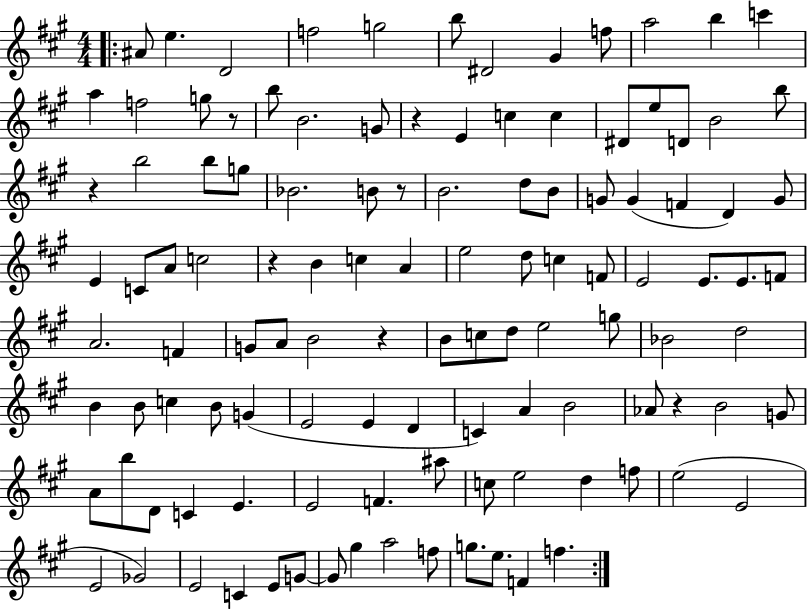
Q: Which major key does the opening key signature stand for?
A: A major